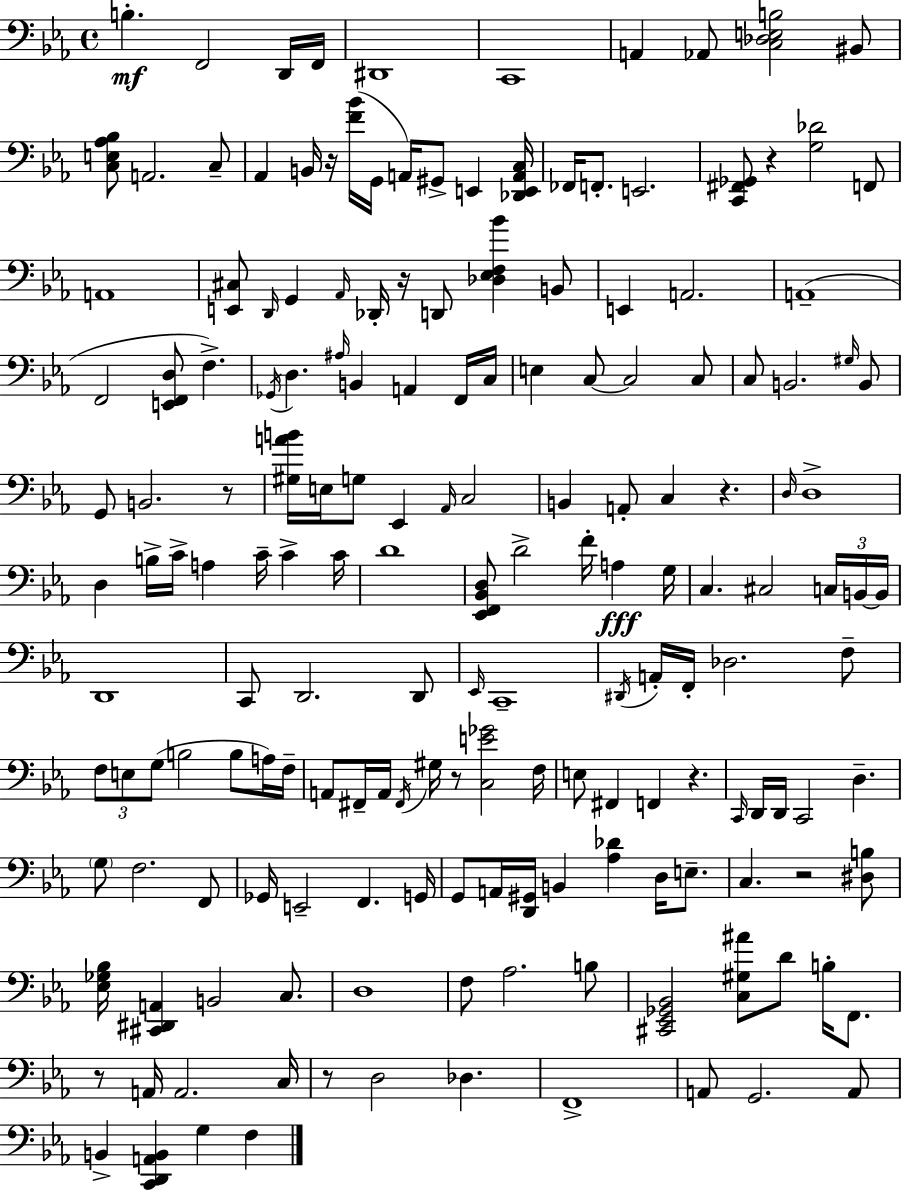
X:1
T:
M:C
L:1/8
K:Cm clef=bass
!mf!.=B,3 F,,4 D,,/2 F,,/2 | ^D,,8 | C,,8 | =A,,2 _A,, [C,_D,=E,=B,]4 ^B,, |
[C,=E,A,B,] =A,,6 !tenuto!C, | A,,2 =B,,/2 z/2 ([F_B]/2 G,,/2 =A,,/2) !accent!^G,, =E,,2 [_D,,=E,,=A,,C,]/2 | _F,,/2 .=F,,3/2 =E,,6 | [C,,^F,,_G,,] z2 [=G,_D]4 =F,, |
=A,,8 | [=E,,^C,] {D,,/2} G,,2 {A,,/2} ._D,,/2 z/2 =D,, [_D,_E,F,B]2 =B,, | =E,,2 =A,,6 | (!tenuto!=A,,8 |
F,,4 [=E,,F,,D,] !accent!F,3) | {/_G,,/2} D,3 {^A,/2} =B,,2 =A,,2 F,,/2 C,/2 | =E,2 C,- C,4 C, | C, =B,,6 {^G,/2} =B,, |
G,, =B,,6 z | [^G,=A=B]/2 =E,/2 =G, _E,,2 {_A,,/2} C,4 | =B,,2 .=A,, C,2 z3 | {D,/2} !accent!D,8 |
D,2 !accent!=B,/2 !accent!C/2 =A,2 !tenuto!C/2 !accent!C2 C/2 | D8 | [E,,F,,B,,D,] !accent!D4 .F/2 !fff!=A,2 G,/2 | C,3 ^C,4 (3=C,/2 =B,,/2- =B,,/2 |
D,,8 | C,, D,,6 D,, | {E,,/2} !tenuto!C,,8 | {/^D,,/2} .=A,,/2 .F,,/2 _D,6 !tenuto!F, |
(3F, =E, (G, =B,4 =B, =A,/2) !tenuto!F,/2 | =A,, !tenuto!^F,,/2 =A,,/2 {/^F,,/2} ^G,/2 z [C,=E_G]4 =F,/2 | =E, ^F,,2 =F,,2 z3 | {C,,/2} D,,/2 D,,/2 C,,4 !tenuto!D,3 |
G, F,6 F,, | _G,,/2 !tenuto!=E,,4 F,,3 =G,,/2 | G,, =A,,/2 [D,,^G,,]/2 =B,,2 [_A,_D]2 =D,/2 !tenuto!=E,3/2 | C,3 z4 [^D,=B,] |
[E,_G,B,]/2 [^C,,^D,,=A,,]2 =B,,4 =C,3/2 | D,8 | F, A,6 =B, | [^C,,E,,_G,,B,,]4 [=C,^G,^A] D .=B,/2 F,,3/2 |
z =A,,/2 =A,,6 C,/2 | z D,4 _D,3 | !accent!F,,8 | =A,, G,,6 =A,, |
!accent!=B,,2 [C,,D,,=A,,=B,,]2 G,2 F,2 |]